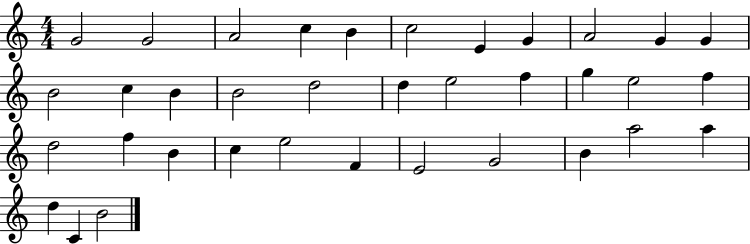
{
  \clef treble
  \numericTimeSignature
  \time 4/4
  \key c \major
  g'2 g'2 | a'2 c''4 b'4 | c''2 e'4 g'4 | a'2 g'4 g'4 | \break b'2 c''4 b'4 | b'2 d''2 | d''4 e''2 f''4 | g''4 e''2 f''4 | \break d''2 f''4 b'4 | c''4 e''2 f'4 | e'2 g'2 | b'4 a''2 a''4 | \break d''4 c'4 b'2 | \bar "|."
}